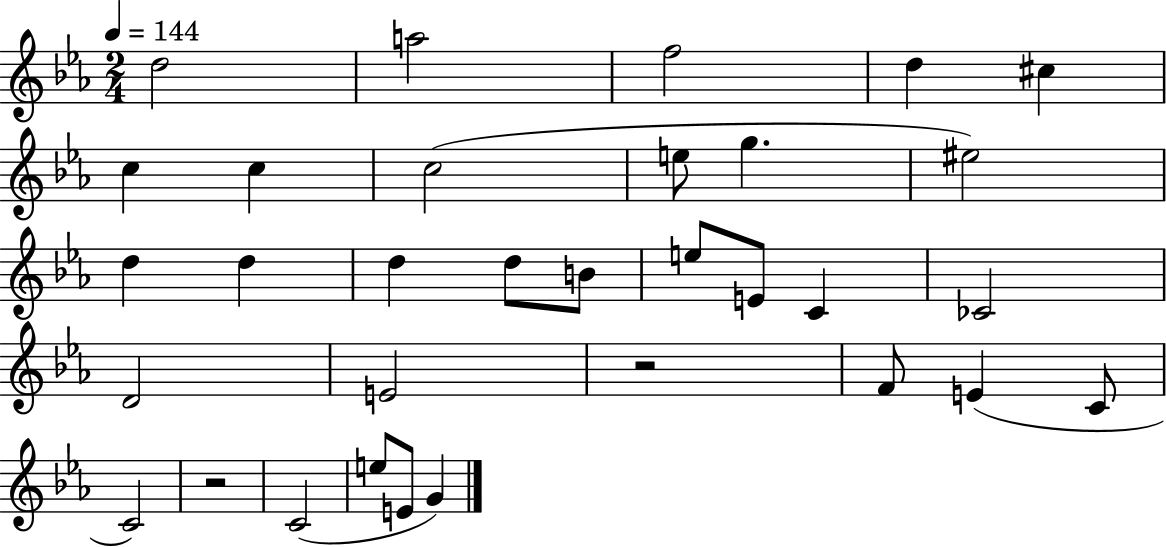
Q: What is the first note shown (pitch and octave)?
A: D5